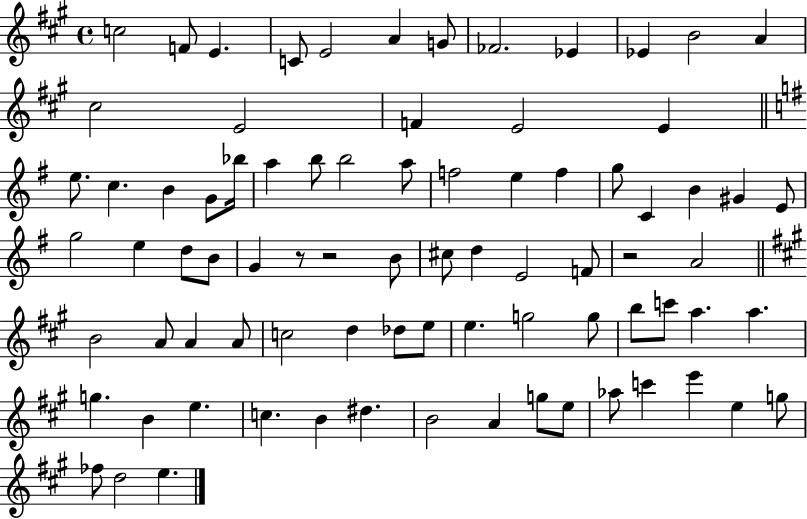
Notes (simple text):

C5/h F4/e E4/q. C4/e E4/h A4/q G4/e Fb4/h. Eb4/q Eb4/q B4/h A4/q C#5/h E4/h F4/q E4/h E4/q E5/e. C5/q. B4/q G4/e Bb5/s A5/q B5/e B5/h A5/e F5/h E5/q F5/q G5/e C4/q B4/q G#4/q E4/e G5/h E5/q D5/e B4/e G4/q R/e R/h B4/e C#5/e D5/q E4/h F4/e R/h A4/h B4/h A4/e A4/q A4/e C5/h D5/q Db5/e E5/e E5/q. G5/h G5/e B5/e C6/e A5/q. A5/q. G5/q. B4/q E5/q. C5/q. B4/q D#5/q. B4/h A4/q G5/e E5/e Ab5/e C6/q E6/q E5/q G5/e Fb5/e D5/h E5/q.